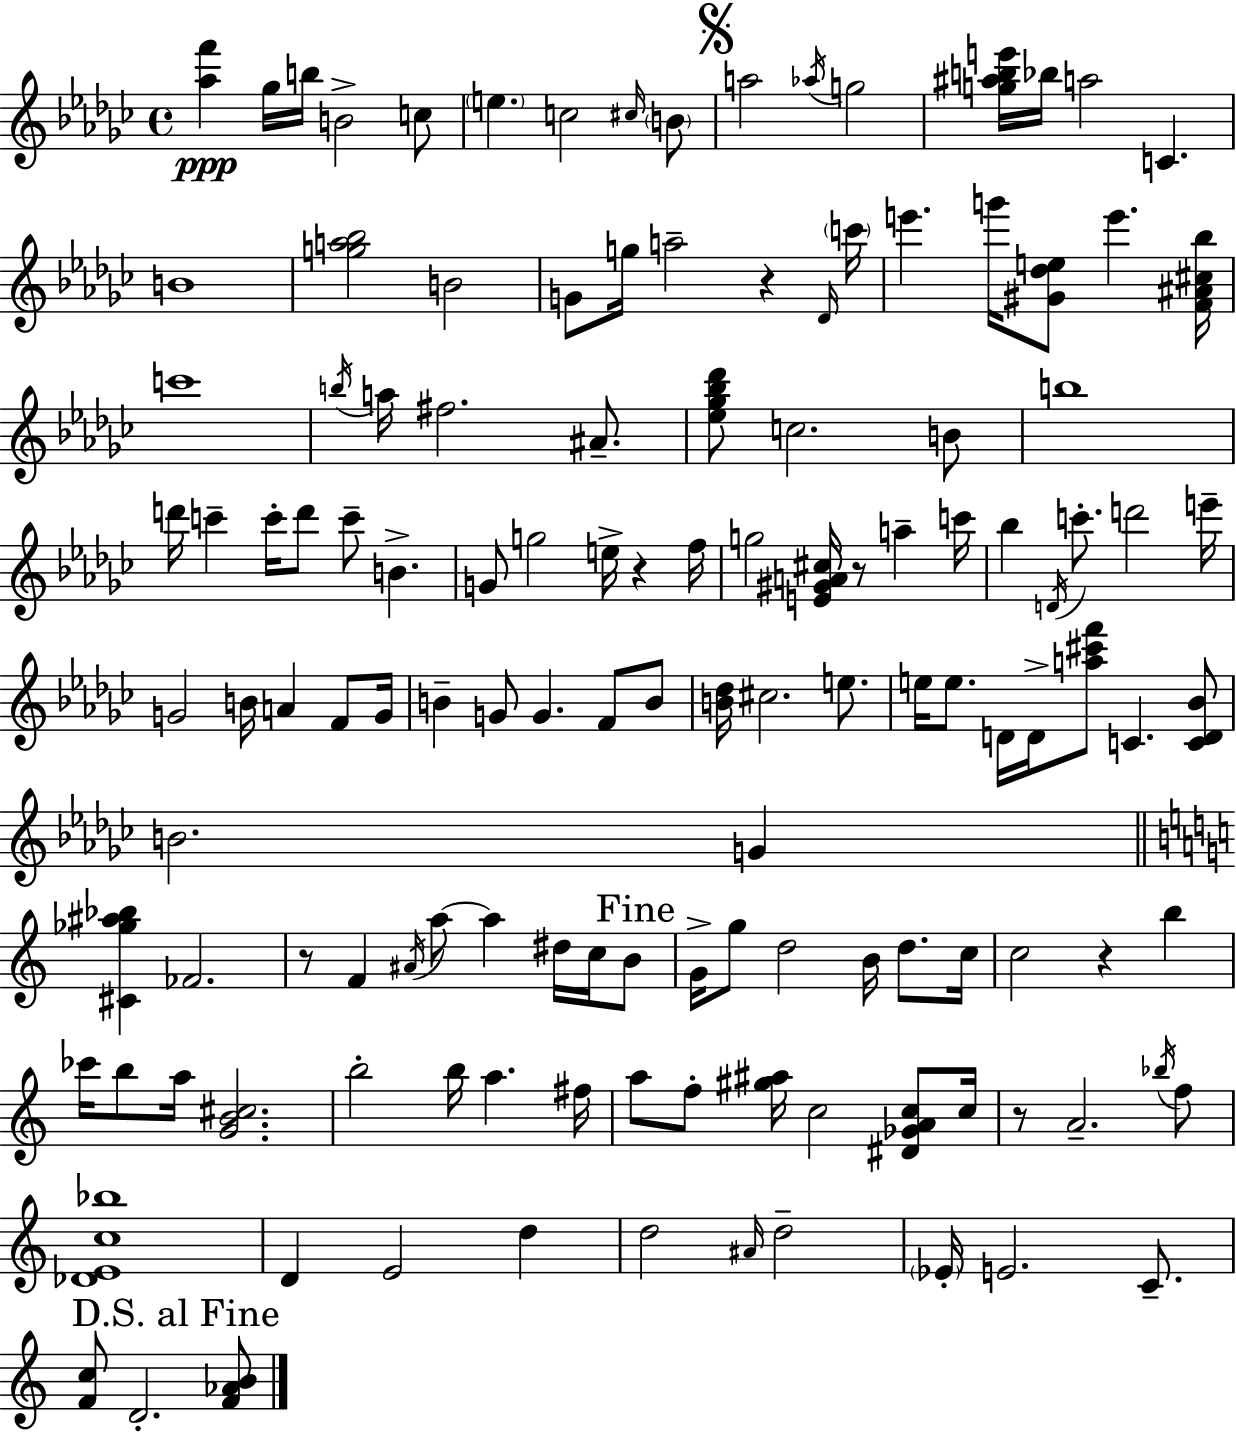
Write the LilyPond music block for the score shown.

{
  \clef treble
  \time 4/4
  \defaultTimeSignature
  \key ees \minor
  <aes'' f'''>4\ppp ges''16 b''16 b'2-> c''8 | \parenthesize e''4. c''2 \grace { cis''16 } \parenthesize b'8 | \mark \markup { \musicglyph "scripts.segno" } a''2 \acciaccatura { aes''16 } g''2 | <g'' ais'' b'' e'''>16 bes''16 a''2 c'4. | \break b'1 | <g'' a'' bes''>2 b'2 | g'8 g''16 a''2-- r4 \grace { des'16 } \parenthesize c'''16 | e'''4. g'''16 <gis' des'' e''>8 e'''4. <f' ais' cis'' bes''>16 | \break c'''1 | \acciaccatura { b''16 } a''16 fis''2. ais'8.-- | <ees'' ges'' bes'' des'''>8 c''2. b'8 | b''1 | \break d'''16 c'''4-- c'''16-. d'''8 c'''8-- b'4.-> | g'8 g''2 e''16-> r4 f''16 | g''2 <e' gis' a' cis''>16 r8 a''4-- c'''16 | bes''4 \acciaccatura { d'16 } c'''8.-. d'''2 e'''16-- | \break g'2 b'16 a'4 f'8 g'16 | b'4-- g'8 g'4. f'8 b'8 | <b' des''>16 cis''2. e''8. | e''16 e''8. d'16 d'16-> <a'' cis''' f'''>8 c'4. <c' d' bes'>8 | \break b'2. g'4 | \bar "||" \break \key c \major <cis' ges'' ais'' bes''>4 fes'2. | r8 f'4 \acciaccatura { ais'16 } a''8~ a''4 dis''16 c''16 b'8 | \once \override Score.RehearsalMark.break-visibility = #begin-of-line-invisible \once \override Score.RehearsalMark.self-alignment-X = #RIGHT \mark "Fine" g'16-> g''8 d''2 b'16 d''8. c''16 | c''2 r4 b''4 | \break ces'''16 b''8 a''16 <g' b' cis''>2. | b''2-. b''16 a''4. fis''16 | a''8 f''8-. <gis'' ais''>16 c''2 <dis' ges' a' c''>8 c''16 | r8 a'2.-- \acciaccatura { bes''16 } f''8 | \break <des' e' c'' bes''>1 | d'4 e'2 d''4 | d''2 \grace { ais'16 } d''2-- | \parenthesize ees'16-. e'2. c'8.-- | \break <f' c''>8 d'2.-. <f' aes' b'>8 | \once \override Score.RehearsalMark.break-visibility = #begin-of-line-invisible \once \override Score.RehearsalMark.self-alignment-X = #RIGHT \mark "D.S. al Fine" \bar "|."
}